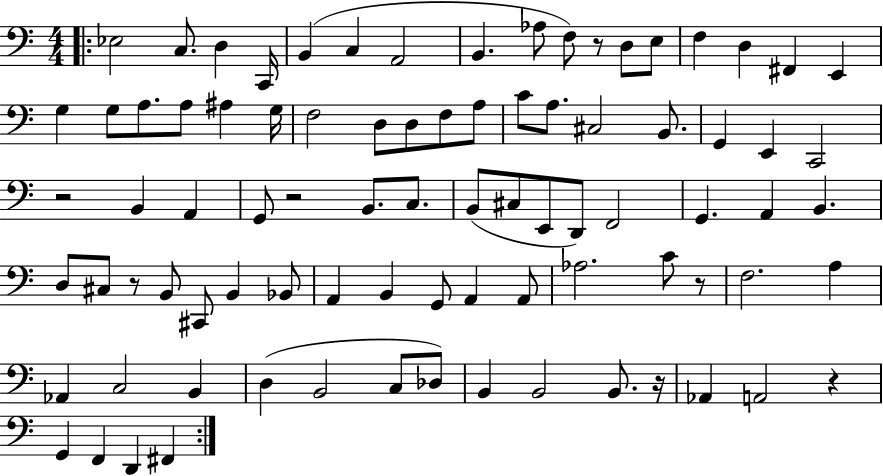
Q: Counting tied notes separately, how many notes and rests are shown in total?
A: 85